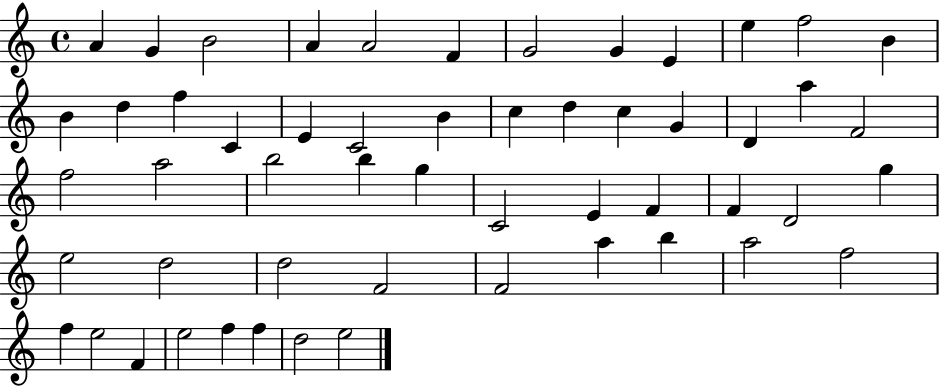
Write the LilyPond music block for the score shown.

{
  \clef treble
  \time 4/4
  \defaultTimeSignature
  \key c \major
  a'4 g'4 b'2 | a'4 a'2 f'4 | g'2 g'4 e'4 | e''4 f''2 b'4 | \break b'4 d''4 f''4 c'4 | e'4 c'2 b'4 | c''4 d''4 c''4 g'4 | d'4 a''4 f'2 | \break f''2 a''2 | b''2 b''4 g''4 | c'2 e'4 f'4 | f'4 d'2 g''4 | \break e''2 d''2 | d''2 f'2 | f'2 a''4 b''4 | a''2 f''2 | \break f''4 e''2 f'4 | e''2 f''4 f''4 | d''2 e''2 | \bar "|."
}